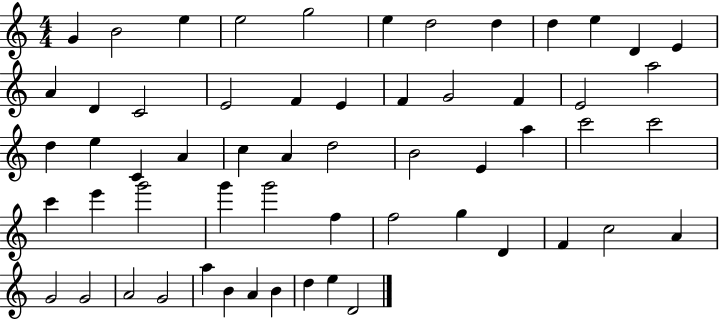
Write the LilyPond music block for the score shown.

{
  \clef treble
  \numericTimeSignature
  \time 4/4
  \key c \major
  g'4 b'2 e''4 | e''2 g''2 | e''4 d''2 d''4 | d''4 e''4 d'4 e'4 | \break a'4 d'4 c'2 | e'2 f'4 e'4 | f'4 g'2 f'4 | e'2 a''2 | \break d''4 e''4 c'4 a'4 | c''4 a'4 d''2 | b'2 e'4 a''4 | c'''2 c'''2 | \break c'''4 e'''4 g'''2 | g'''4 g'''2 f''4 | f''2 g''4 d'4 | f'4 c''2 a'4 | \break g'2 g'2 | a'2 g'2 | a''4 b'4 a'4 b'4 | d''4 e''4 d'2 | \break \bar "|."
}